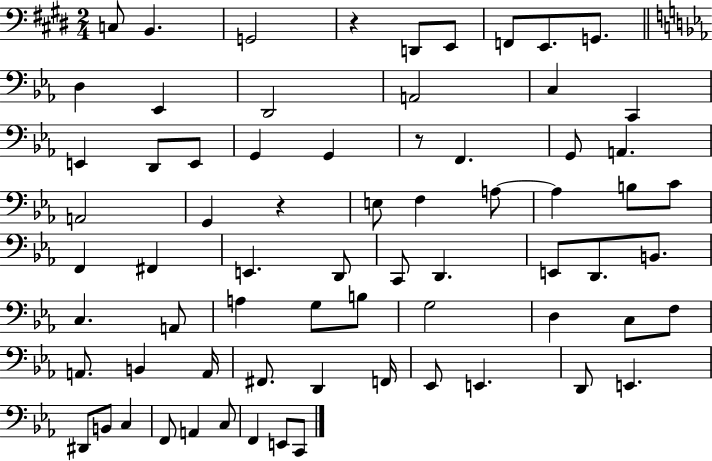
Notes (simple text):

C3/e B2/q. G2/h R/q D2/e E2/e F2/e E2/e. G2/e. D3/q Eb2/q D2/h A2/h C3/q C2/q E2/q D2/e E2/e G2/q G2/q R/e F2/q. G2/e A2/q. A2/h G2/q R/q E3/e F3/q A3/e A3/q B3/e C4/e F2/q F#2/q E2/q. D2/e C2/e D2/q. E2/e D2/e. B2/e. C3/q. A2/e A3/q G3/e B3/e G3/h D3/q C3/e F3/e A2/e. B2/q A2/s F#2/e. D2/q F2/s Eb2/e E2/q. D2/e E2/q. D#2/e B2/e C3/q F2/e A2/q C3/e F2/q E2/e C2/e